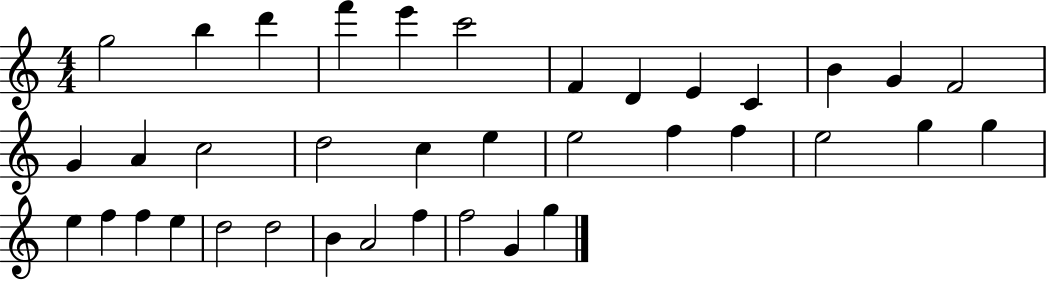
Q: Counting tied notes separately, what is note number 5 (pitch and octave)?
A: E6